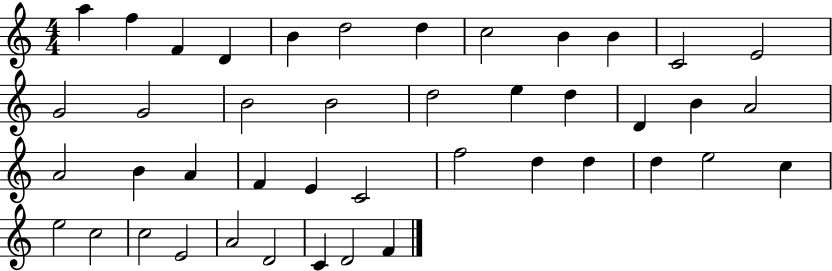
A5/q F5/q F4/q D4/q B4/q D5/h D5/q C5/h B4/q B4/q C4/h E4/h G4/h G4/h B4/h B4/h D5/h E5/q D5/q D4/q B4/q A4/h A4/h B4/q A4/q F4/q E4/q C4/h F5/h D5/q D5/q D5/q E5/h C5/q E5/h C5/h C5/h E4/h A4/h D4/h C4/q D4/h F4/q